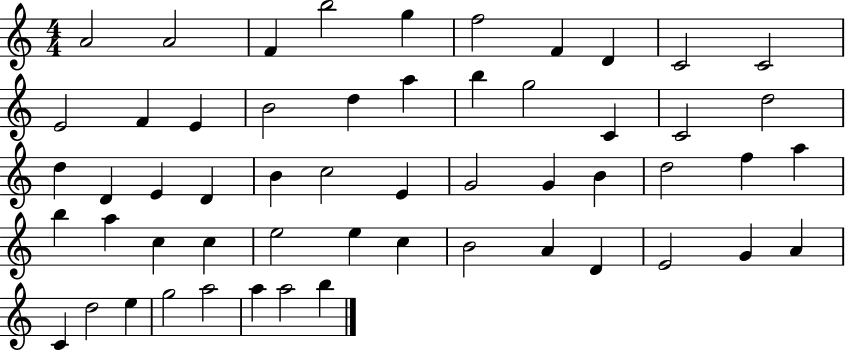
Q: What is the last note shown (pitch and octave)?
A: B5